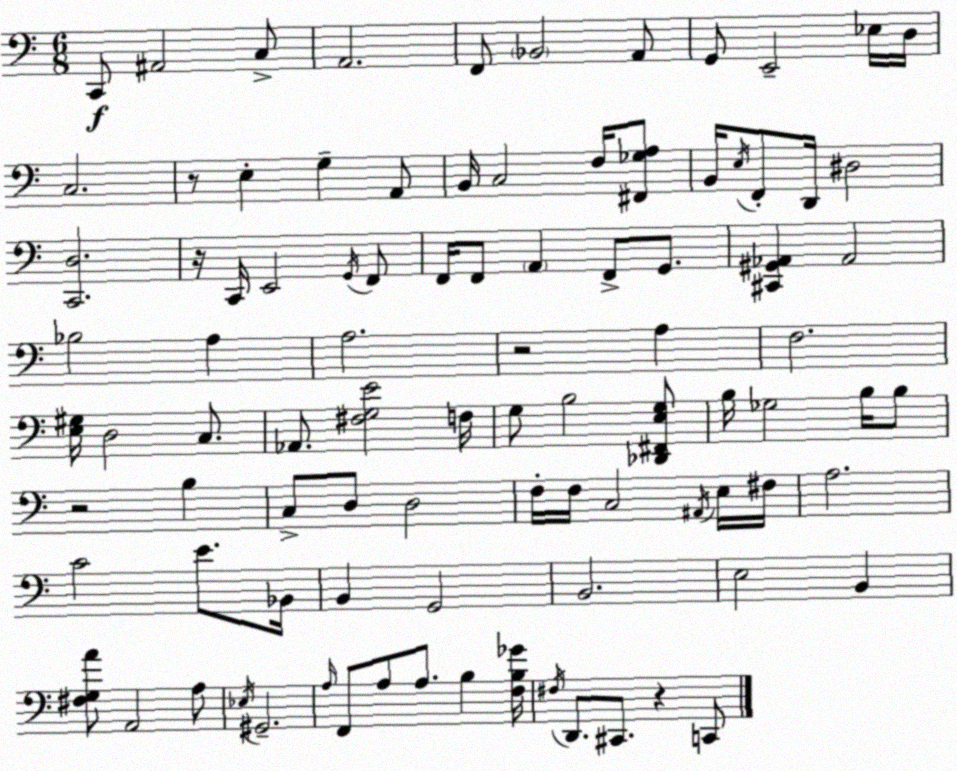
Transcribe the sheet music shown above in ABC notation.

X:1
T:
M:6/8
L:1/8
K:C clef=bass
!f!C,, ^A,,4 !accent!C, | A,,6 | F,, _B,,4 A,, | G,, !tenuto!E,,4 _E,/2 D,/2 |
C,6 | z .E,2 !tenuto!G,2 A,, | B,,/2 C,4 F,/2 [^F,,_G,A,] | B,,/2 {/E,/2} .F,, D,,/2 ^D,4 |
[C,,D,]6 | z/2 C,,/2 E,,4 {/G,,/2} F,, | F,,/2 F,, A,,2 !accent!F,, G,,3/2 | [^C,,^G,,_A,,]2 _A,,4 |
_B,4 A,2 | A,6 | z4 A,2 | F,6 |
[E,^G,]/2 D,4 C,3/2 | _A,,3/2 [^F,G,E]4 =F,/2 | G, B,4 [_D,,^F,,E,G,] | B,/2 _G,4 B,/2 B, |
z4 B,2 | !accent!C, D, D,4 | .F,/2 F,/2 C,4 {/^A,,/2} E,/2 ^F,/2 | A,6 |
C4 E3/2 _B,,/2 | B,,2 G,,4 | B,,6 | E,4 B,,2 |
[^F,G,A] A,,4 A, | {/_E,/2} !tenuto!^G,,6 | {A,/2} F,, A, A,3/2 B,2 [F,B,_G]/2 | {/^F,/2} D,,3/2 ^C,,3/2 z2 =C,, |]